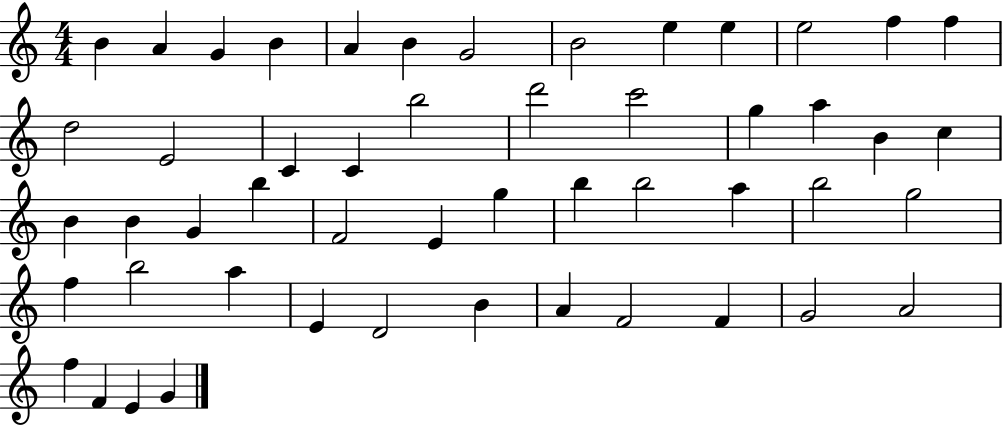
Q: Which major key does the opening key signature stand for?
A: C major